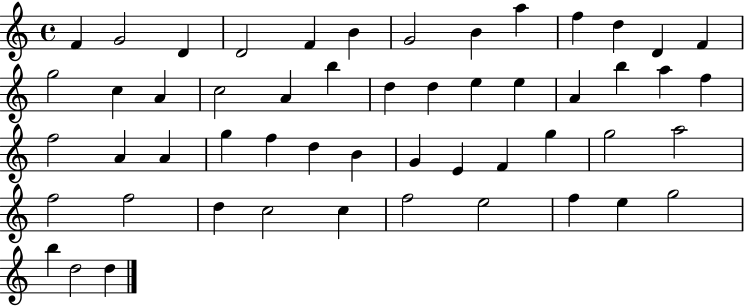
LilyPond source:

{
  \clef treble
  \time 4/4
  \defaultTimeSignature
  \key c \major
  f'4 g'2 d'4 | d'2 f'4 b'4 | g'2 b'4 a''4 | f''4 d''4 d'4 f'4 | \break g''2 c''4 a'4 | c''2 a'4 b''4 | d''4 d''4 e''4 e''4 | a'4 b''4 a''4 f''4 | \break f''2 a'4 a'4 | g''4 f''4 d''4 b'4 | g'4 e'4 f'4 g''4 | g''2 a''2 | \break f''2 f''2 | d''4 c''2 c''4 | f''2 e''2 | f''4 e''4 g''2 | \break b''4 d''2 d''4 | \bar "|."
}